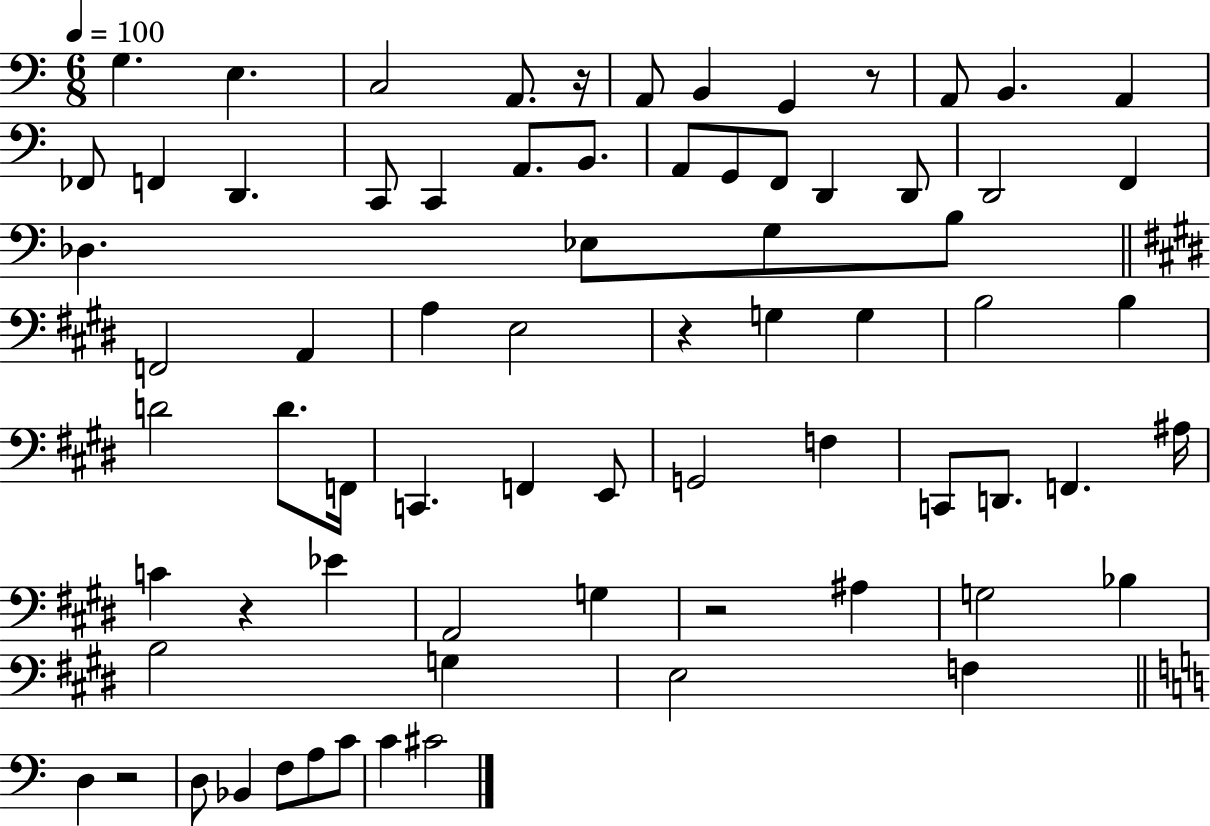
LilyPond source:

{
  \clef bass
  \numericTimeSignature
  \time 6/8
  \key c \major
  \tempo 4 = 100
  g4. e4. | c2 a,8. r16 | a,8 b,4 g,4 r8 | a,8 b,4. a,4 | \break fes,8 f,4 d,4. | c,8 c,4 a,8. b,8. | a,8 g,8 f,8 d,4 d,8 | d,2 f,4 | \break des4. ees8 g8 b8 | \bar "||" \break \key e \major f,2 a,4 | a4 e2 | r4 g4 g4 | b2 b4 | \break d'2 d'8. f,16 | c,4. f,4 e,8 | g,2 f4 | c,8 d,8. f,4. ais16 | \break c'4 r4 ees'4 | a,2 g4 | r2 ais4 | g2 bes4 | \break b2 g4 | e2 f4 | \bar "||" \break \key c \major d4 r2 | d8 bes,4 f8 a8 c'8 | c'4 cis'2 | \bar "|."
}